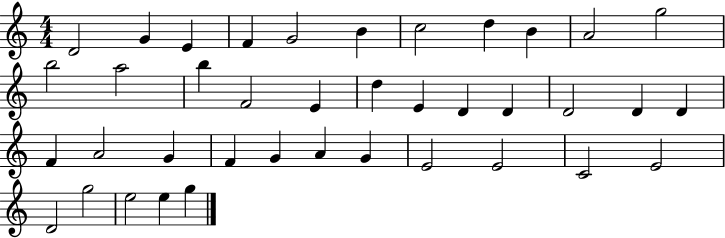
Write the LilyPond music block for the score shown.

{
  \clef treble
  \numericTimeSignature
  \time 4/4
  \key c \major
  d'2 g'4 e'4 | f'4 g'2 b'4 | c''2 d''4 b'4 | a'2 g''2 | \break b''2 a''2 | b''4 f'2 e'4 | d''4 e'4 d'4 d'4 | d'2 d'4 d'4 | \break f'4 a'2 g'4 | f'4 g'4 a'4 g'4 | e'2 e'2 | c'2 e'2 | \break d'2 g''2 | e''2 e''4 g''4 | \bar "|."
}